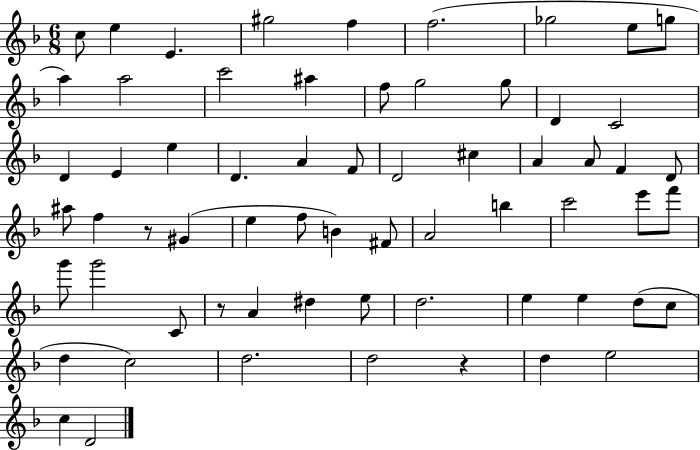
C5/e E5/q E4/q. G#5/h F5/q F5/h. Gb5/h E5/e G5/e A5/q A5/h C6/h A#5/q F5/e G5/h G5/e D4/q C4/h D4/q E4/q E5/q D4/q. A4/q F4/e D4/h C#5/q A4/q A4/e F4/q D4/e A#5/e F5/q R/e G#4/q E5/q F5/e B4/q F#4/e A4/h B5/q C6/h E6/e F6/e G6/e G6/h C4/e R/e A4/q D#5/q E5/e D5/h. E5/q E5/q D5/e C5/e D5/q C5/h D5/h. D5/h R/q D5/q E5/h C5/q D4/h